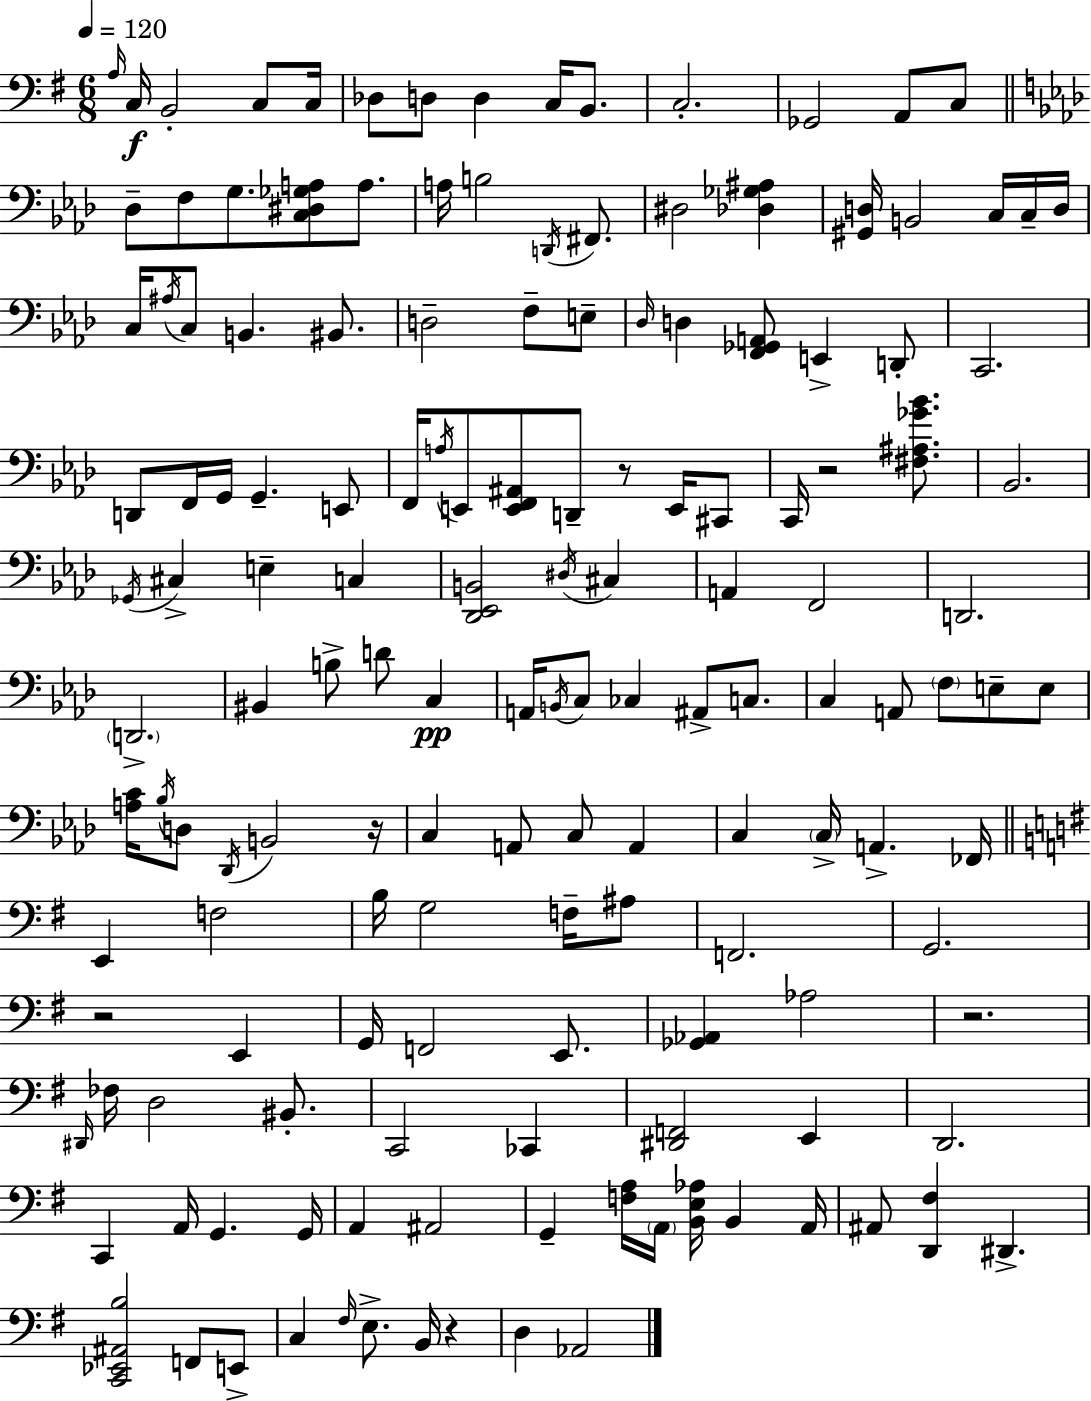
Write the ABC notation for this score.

X:1
T:
M:6/8
L:1/8
Q:1/4=120
K:Em clef=bass
{A,/2} !f!C,/2 .B,,4 C, C,/2 | _D, =D, =D,2 C,/2 B,,3/2 | .C,6 | _G,,4 A,, C, ||
K:Ab clef=bass
!tenuto!D, F, G,3/2 [C,^D,_G,=A,] =A,3/2 | =A,/2 =B,4 {/=D,,/2} ^F,,3/2 | ^D,4 [_D,_G,^A,]2 | [^G,,=D,]/2 =B,,4 C,/2 !tenuto!C,/2 =D,/2 |
C,/2 {/^A,/2} C, =B,,3 ^B,,3/2 | !tenuto!=D,4 !tenuto!F, !tenuto!=E, | {D,/2} =D,2 [F,,_G,,=A,,] !accent!=E,,2 .=D,, | C,,6 |
=D,, F,,/2 G,,/2 !tenuto!G,,3 =E,, | F,,/2 {/=A,/2} =E,, [=E,,F,,^A,,] !tenuto!=D,, z =E,,/2 ^C,, | C,,/2 z4 [^F,^A,_GB]3/2 | B,,6 |
{/_G,,/2} !accent!^C,2 !tenuto!=E,2 =C,2 | [D,,E,,=B,,]4 {/^D,/2} ^C,2 | =A,,2 F,,4 | =D,,6 |
!accent!=D,,6 | ^B,,2 !accent!=B, =D !pp!C,2 | =A,,/2 {/=B,,/2} C, _C,2 !accent!^A,, =C,3/2 | C,2 =A,, F, !tenuto!=E, =E, |
[=A,C]/2 {/B,/2} =D, {/_D,,/2} =B,,4 z/2 | C,2 =A,, C, =A,,2 | C,2 !accent!C,/2 !accent!=A,,3 _F,,/2 ||
K:G clef=bass
E,,2 =F,4 | B,/2 G,4 !tenuto!=F,/2 ^A, | =F,,6 | G,,6 |
z4 E,,2 | G,,/2 =F,,4 E,,3/2 | [_G,,_A,,]2 _A,4 | z6 |
{^D,,/2} _F,/2 =D,4 .^B,,3/2 | C,,4 _C,,2 | [^D,,=F,,]4 E,,2 | D,,6 |
C,,2 A,,/2 G,,3 G,,/2 | A,,2 ^A,,4 | !tenuto!G,,2 [=F,A,]/2 A,,/2 [B,,E,_A,]/2 B,,2 =A,,/2 | ^A,, [D,,F,]2 !accent!^D,,3 |
[C,,_E,,^A,,B,]4 =F,, !accent!=E,, | C,2 {F,/2} !accent!E,3/2 B,,/2 z2 | D,2 _A,,4 |]